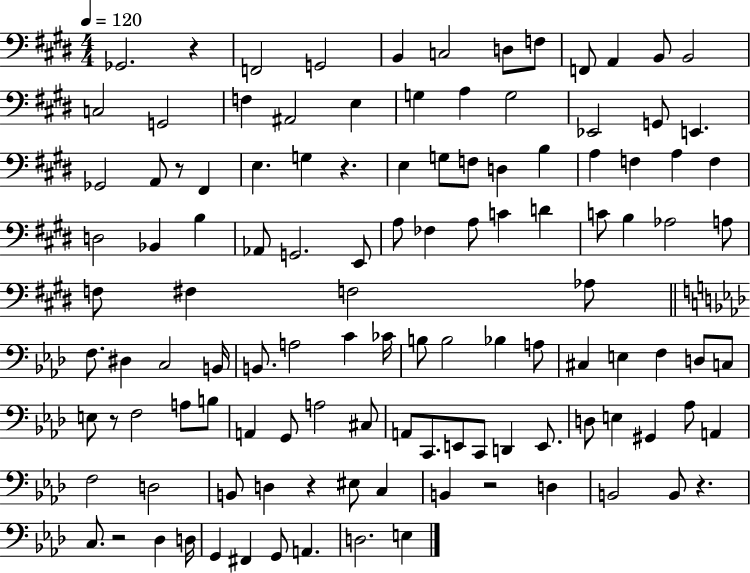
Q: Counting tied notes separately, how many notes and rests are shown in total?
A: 118